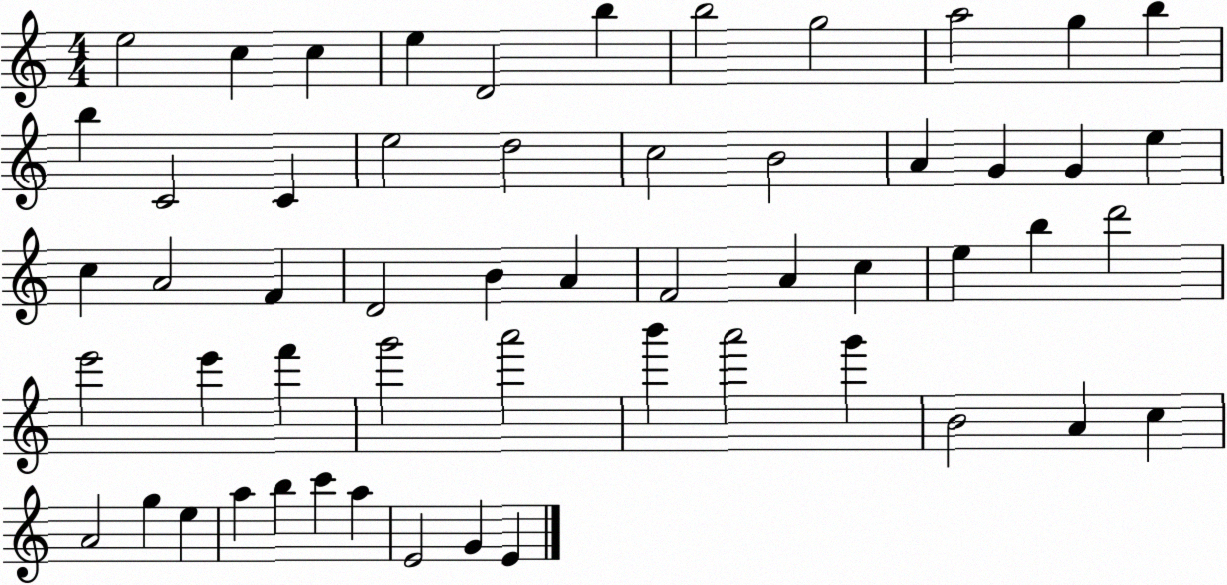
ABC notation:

X:1
T:
M:4/4
L:1/8
K:C
e4 c2 c2 | e2 D4 b2 | b4 g4 | a4 g2 b2 |
b2 C4 C2 | e4 d4 | c4 B4 | A2 G2 G2 e2 |
c2 A4 F2 | D4 B2 A2 | F4 A2 c2 | e2 b2 d'4 |
e'4 e'2 f'2 | g'4 a'4 | b'2 a'4 g'2 | B4 A2 c2 |
A4 g2 e2 | a2 b2 c'2 a2 | E4 G2 E2 |]